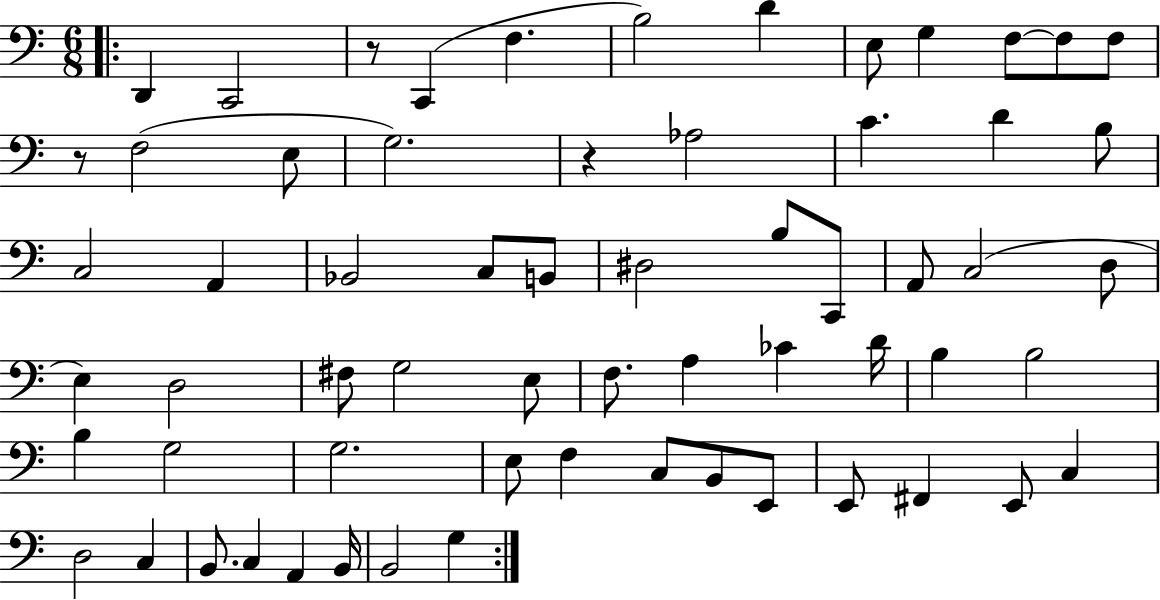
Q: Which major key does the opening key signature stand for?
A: C major